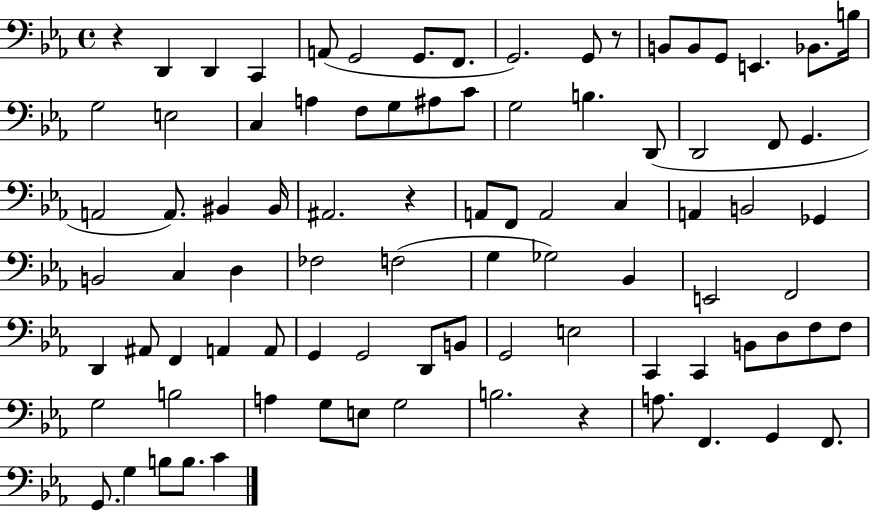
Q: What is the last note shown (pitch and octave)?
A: C4